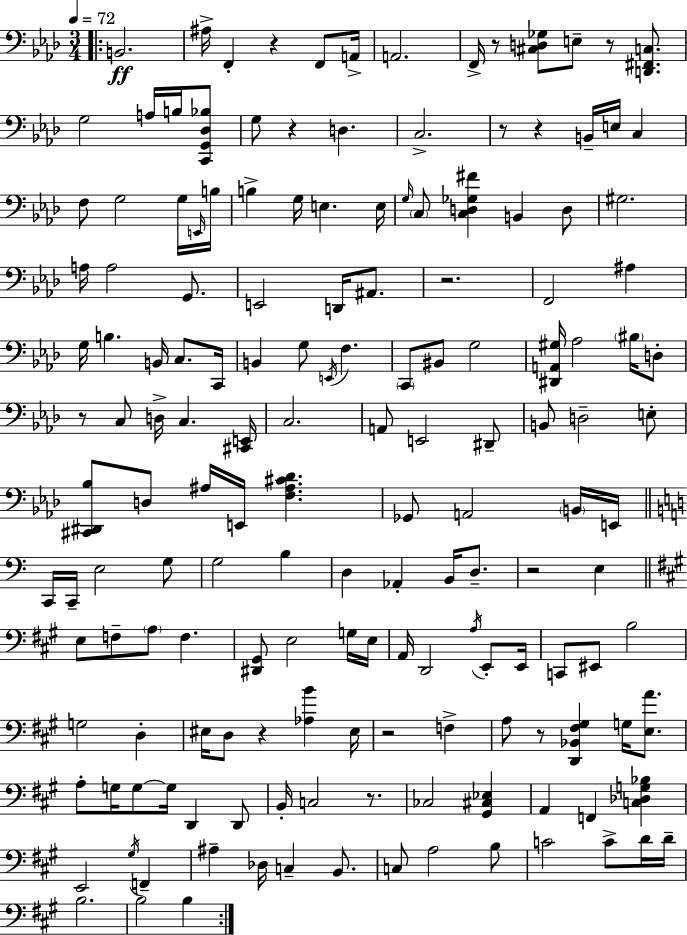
{
  \clef bass
  \numericTimeSignature
  \time 3/4
  \key f \minor
  \tempo 4 = 72
  \repeat volta 2 { \bar ".|:" b,2.\ff | ais16-> f,4-. r4 f,8 a,16-> | a,2. | f,16-> r8 <cis d ges>8 e8-- r8 <d, fis, c>8. | \break g2 a16 b16 <c, g, des bes>8 | g8 r4 d4. | c2.-> | r8 r4 b,16-- e16 c4 | \break f8 g2 g16 \grace { e,16 } b16 | b4-> g16 e4. e16 | \grace { g16 } \parenthesize c8 <c d ges fis'>4 b,4 d8 | gis2. | \break a16 a2 g,8. | e,2 d,16 ais,8. | r2. | f,2 ais4 | \break g16 b4. b,16 c8. c,16 | b,4 g8 \acciaccatura { e,16 } f4. | \parenthesize c,8 bis,8 g2 | <dis, a, gis>16 aes2 \parenthesize bis16 d8-. | \break r8 c8 d16-> c4. <cis, e,>16 | c2. | a,8 e,2 dis,8-- | b,8 d2-- e8-. | \break <cis, dis, bes>8 d8 ais16 e,16 <f ais cis' des'>4. | ges,8 a,2 \parenthesize b,16 e,16 | \bar "||" \break \key c \major c,16 c,16-- e2 g8 | g2 b4 | d4 aes,4-. b,16 d8.-- | r2 e4 | \break \bar "||" \break \key a \major e8 f8-- \parenthesize a8 f4. | <dis, gis,>8 e2 g16 e16 | a,16 d,2 \acciaccatura { a16 } e,8-. e,16 | c,8 eis,8 b2 | \break g2 d4-. | eis16 d8 r4 <aes b'>4 eis16 | r2 f4-> | a8 r8 <d, bes, fis gis>4 g16 <e a'>8. | \break a8-. g16 g8~ g16 d,4 d,8 | b,16-. c2 r8. | ces2 <gis, cis ees>4 | a,4 f,4 <c des g bes>4 | \break e,2 \acciaccatura { gis16 } f,4-- | ais4-- des16 c4-- b,8. | c8 a2 b8 | c'2 c'8-> d'16 d'16-- | \break b2. | b2 b4 | }
}